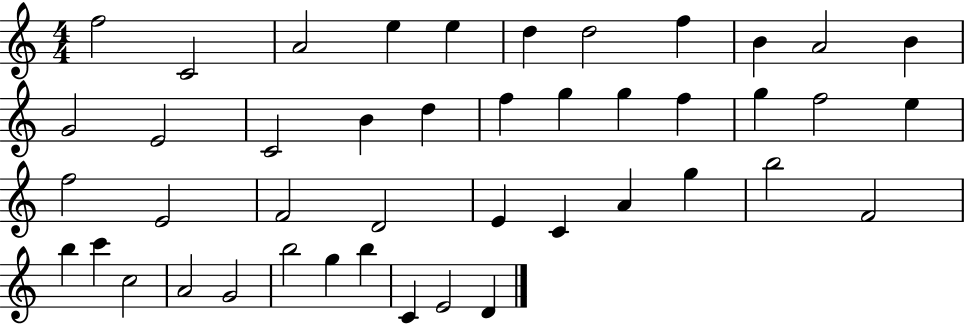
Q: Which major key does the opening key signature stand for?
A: C major